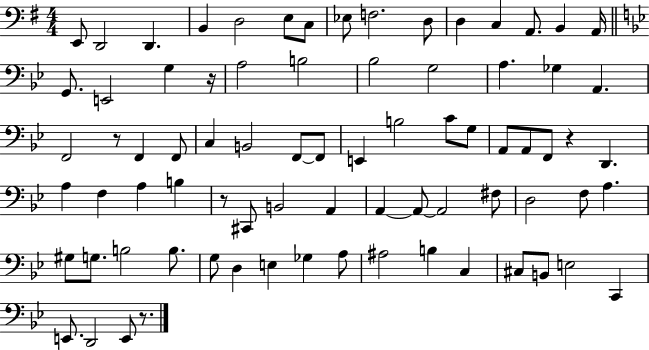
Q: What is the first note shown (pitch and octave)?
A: E2